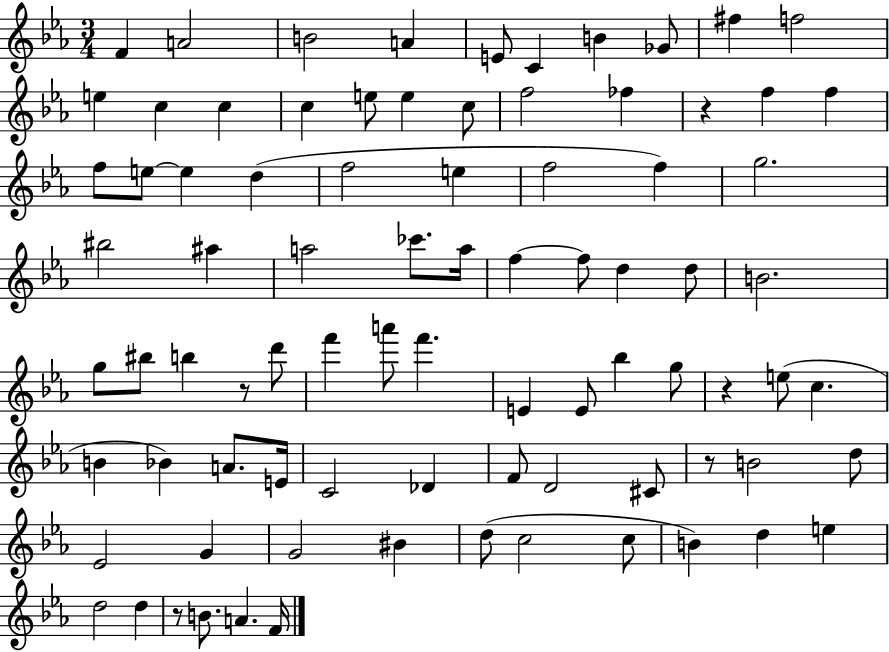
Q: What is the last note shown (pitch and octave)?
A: F4